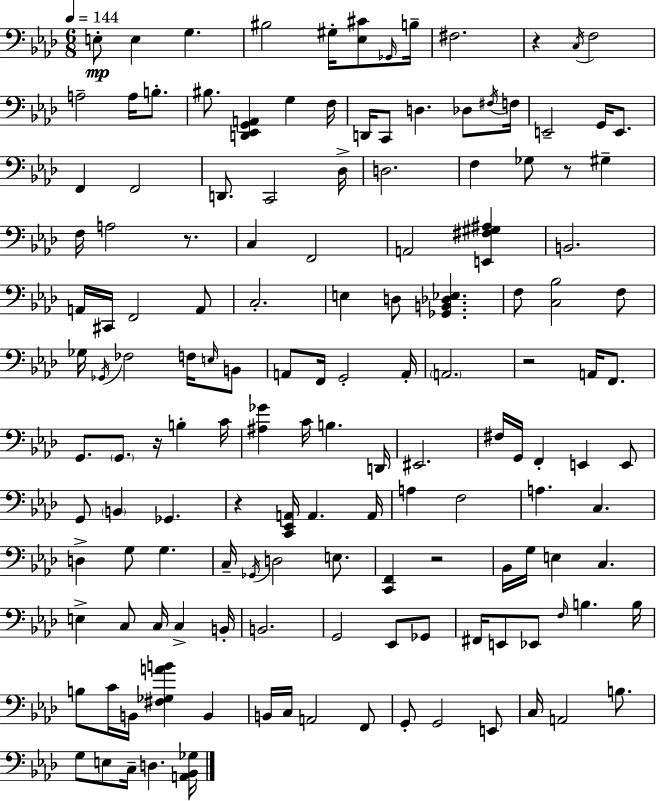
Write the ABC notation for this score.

X:1
T:
M:6/8
L:1/8
Q:1/4=144
K:Ab clef=bass
!mp!.=E, =E,2 G,3 | ^B,4 .^G,/2 [E,^C] {_G,,/2} !tenuto!=B,/2 | ^F,6 | z2 {/C,/2} F,4 |
!tenuto!=A,4 =A,/2 .=B,3/2 | ^B,3/2 [=D,,E,,G,,=A,,]2 G,2 F,/2 | =D,,/2 C,, =D,3 _D, {/^F,/2} =F,/2 | !tenuto!=E,,4 G,,/2 =E,,3/2 |
F,,2 F,,4 | =D,,3/2 C,,4 !accent!_D,/2 | =D,6 | F,2 _G, z !tenuto!^G,2 |
F,/2 =A,4 z3/2 | C,2 F,,4 | =A,,4 [=E,,^F,^G,^A,]2 | =B,,6 |
=A,,/2 ^C,,/2 F,,4 =A,, | .C,6 | =E,2 =D, [_G,,=B,,_D,_E,]3 | F, [C,B,]4 F, |
_G,/2 {/_G,,/2} _F,4 =F,/2 {=E,/2} =B,, | =A,, F,,/2 .G,,4 .=A,,/2 | =A,,6 | z4 =A,,/2 F,,3/2 |
G,,3/2 G,,3/2 z/2 .=B,2 C/2 | [^A,_G]2 C/2 =B,3 =D,,/2 | ^E,,6 | ^F,/2 G,,/2 .=F,,2 =E,,2 =E,, |
G,, =B,,2 _G,,3 | z2 [C,,E,,=A,,]/2 =A,,3 =A,,/2 | =A,2 F,4 | =A,3 C,3 |
!accent!=D,2 G, G,3 | !tenuto!C,/2 {/_G,,/2} =D,4 =E,3/2 | [C,,F,,]2 z4 | B,,/2 G,/2 =E,2 C,3 |
!accent!=E,2 C, C,/2 !accent!C,2 .=B,,/2 | =B,,6 | G,,4 E,, _G,, | ^F,,/2 =E,, _E,, {=F,/2} =B,3 =B,/2 |
=B, C/2 =B,,/2 [^F,_G,=A=B]2 =B,,2 | =B,,/2 C,/2 =A,,4 F,, | .G,, G,,4 =E,, | C,/2 =A,,4 =B,3/2 |
G, =E, !tenuto!C,/2 =D,3 [=A,,B,,_G,]/2 |]